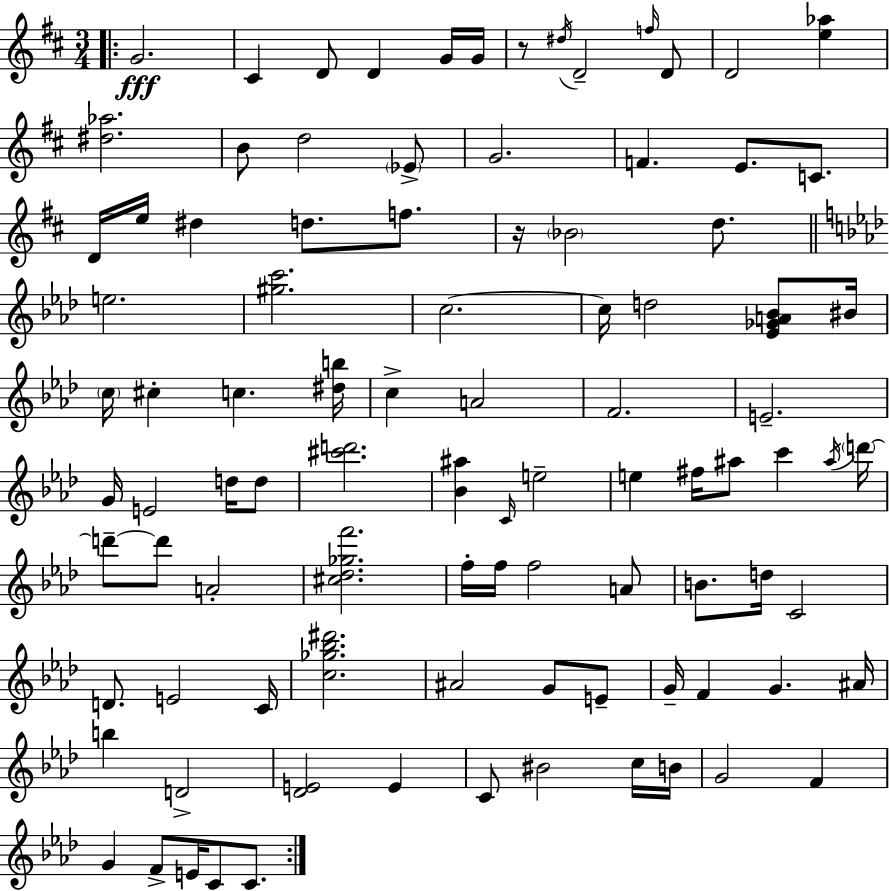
{
  \clef treble
  \numericTimeSignature
  \time 3/4
  \key d \major
  \repeat volta 2 { \bar ".|:" g'2.\fff | cis'4 d'8 d'4 g'16 g'16 | r8 \acciaccatura { dis''16 } d'2-- \grace { f''16 } d'8 | d'2 <e'' aes''>4 | \break <dis'' aes''>2. | b'8 d''2 \parenthesize ees'8-> | g'2. | f'4. e'8. c'8. | \break d'16 e''16 dis''4 d''8. f''8. | r16 \parenthesize bes'2 d''8. | \bar "||" \break \key f \minor e''2. | <gis'' c'''>2. | c''2.~ | c''16 d''2 <ees' ges' a' bes'>8 bis'16 | \break \parenthesize c''16 cis''4-. c''4. <dis'' b''>16 | c''4-> a'2 | f'2. | e'2.-- | \break g'16 e'2 d''16 d''8 | <cis''' d'''>2. | <bes' ais''>4 \grace { c'16 } e''2-- | e''4 fis''16 ais''8 c'''4 \acciaccatura { ais''16 } \parenthesize d'''16~ | \break d'''8--~ d'''8 a'2-. | <cis'' des'' ges'' f'''>2. | f''16-. f''16 f''2 a'8 | b'8. d''16 c'2 | \break d'8. e'2 c'16 | <c'' ges'' bes'' dis'''>2. | ais'2 g'8 e'8-- | g'16-- f'4 g'4. ais'16 | \break b''4 d'2-> | <des' e'>2 e'4 | c'8 bis'2 c''16 b'16 | g'2 f'4 | \break g'4 f'8-> e'16 c'8 c'8. | }
}